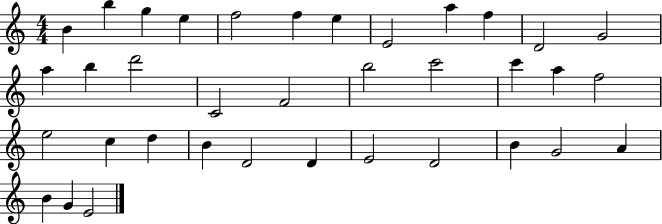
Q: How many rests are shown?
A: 0